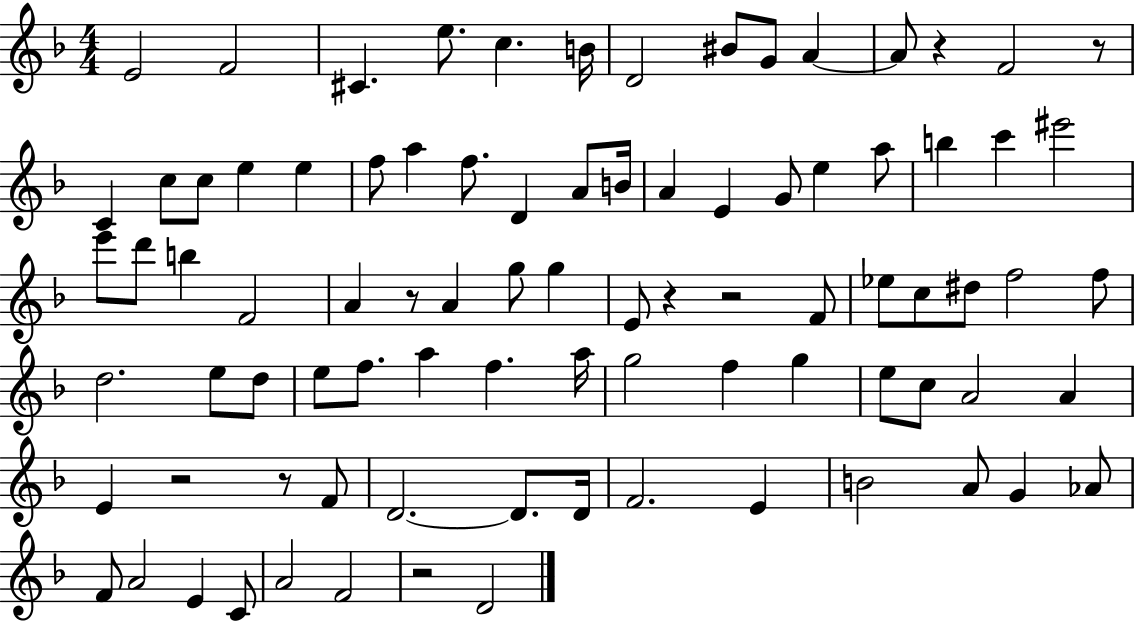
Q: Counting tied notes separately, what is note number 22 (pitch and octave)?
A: A4